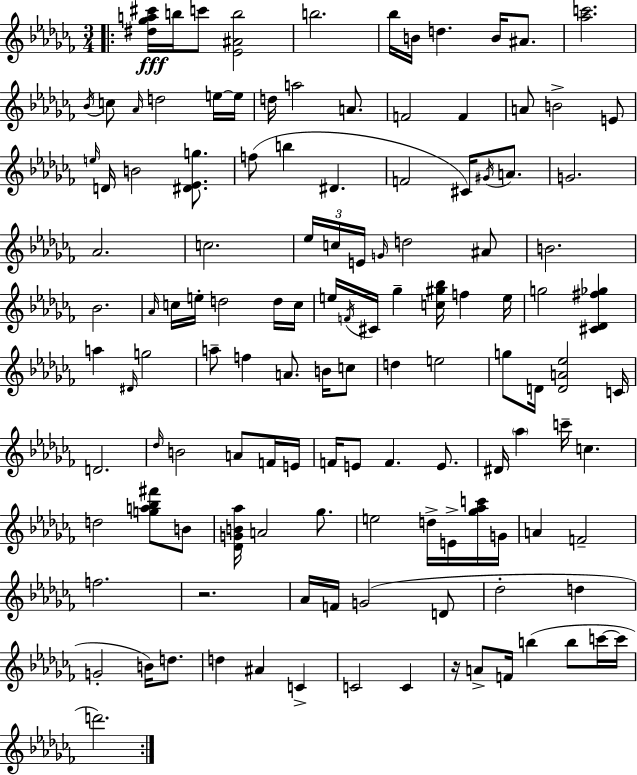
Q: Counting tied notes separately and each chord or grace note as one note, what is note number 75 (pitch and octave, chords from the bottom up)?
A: [D4,A4,Eb5]